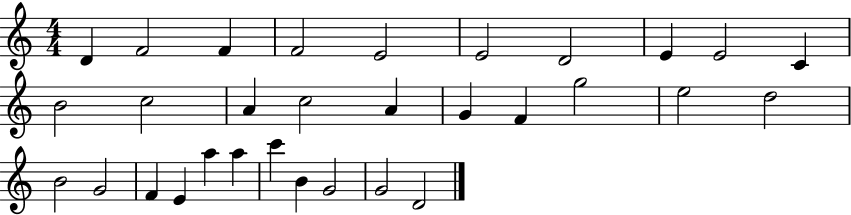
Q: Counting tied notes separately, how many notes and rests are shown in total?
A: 31